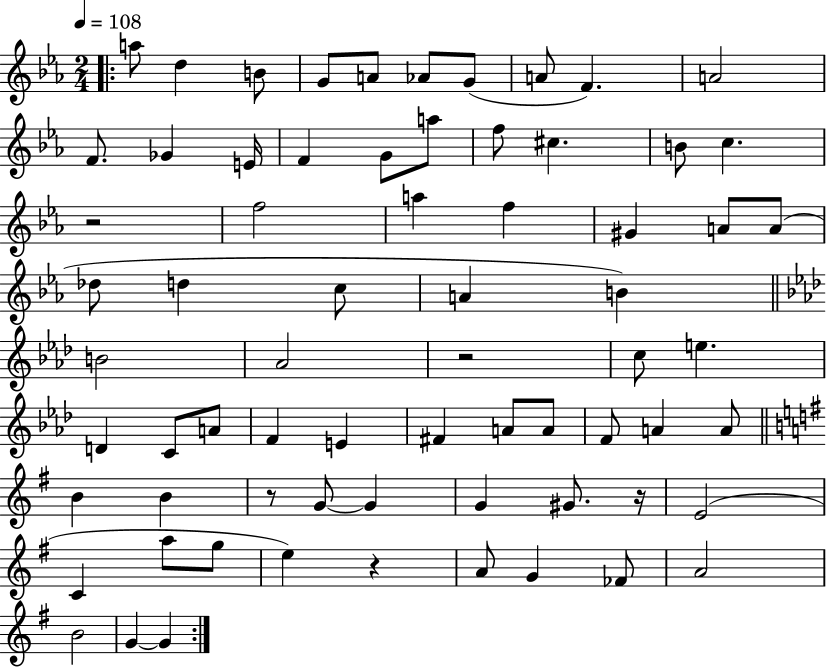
{
  \clef treble
  \numericTimeSignature
  \time 2/4
  \key ees \major
  \tempo 4 = 108
  \repeat volta 2 { \bar ".|:" a''8 d''4 b'8 | g'8 a'8 aes'8 g'8( | a'8 f'4.) | a'2 | \break f'8. ges'4 e'16 | f'4 g'8 a''8 | f''8 cis''4. | b'8 c''4. | \break r2 | f''2 | a''4 f''4 | gis'4 a'8 a'8( | \break des''8 d''4 c''8 | a'4 b'4) | \bar "||" \break \key f \minor b'2 | aes'2 | r2 | c''8 e''4. | \break d'4 c'8 a'8 | f'4 e'4 | fis'4 a'8 a'8 | f'8 a'4 a'8 | \break \bar "||" \break \key e \minor b'4 b'4 | r8 g'8~ g'4 | g'4 gis'8. r16 | e'2( | \break c'4 a''8 g''8 | e''4) r4 | a'8 g'4 fes'8 | a'2 | \break b'2 | g'4~ g'4 | }
}